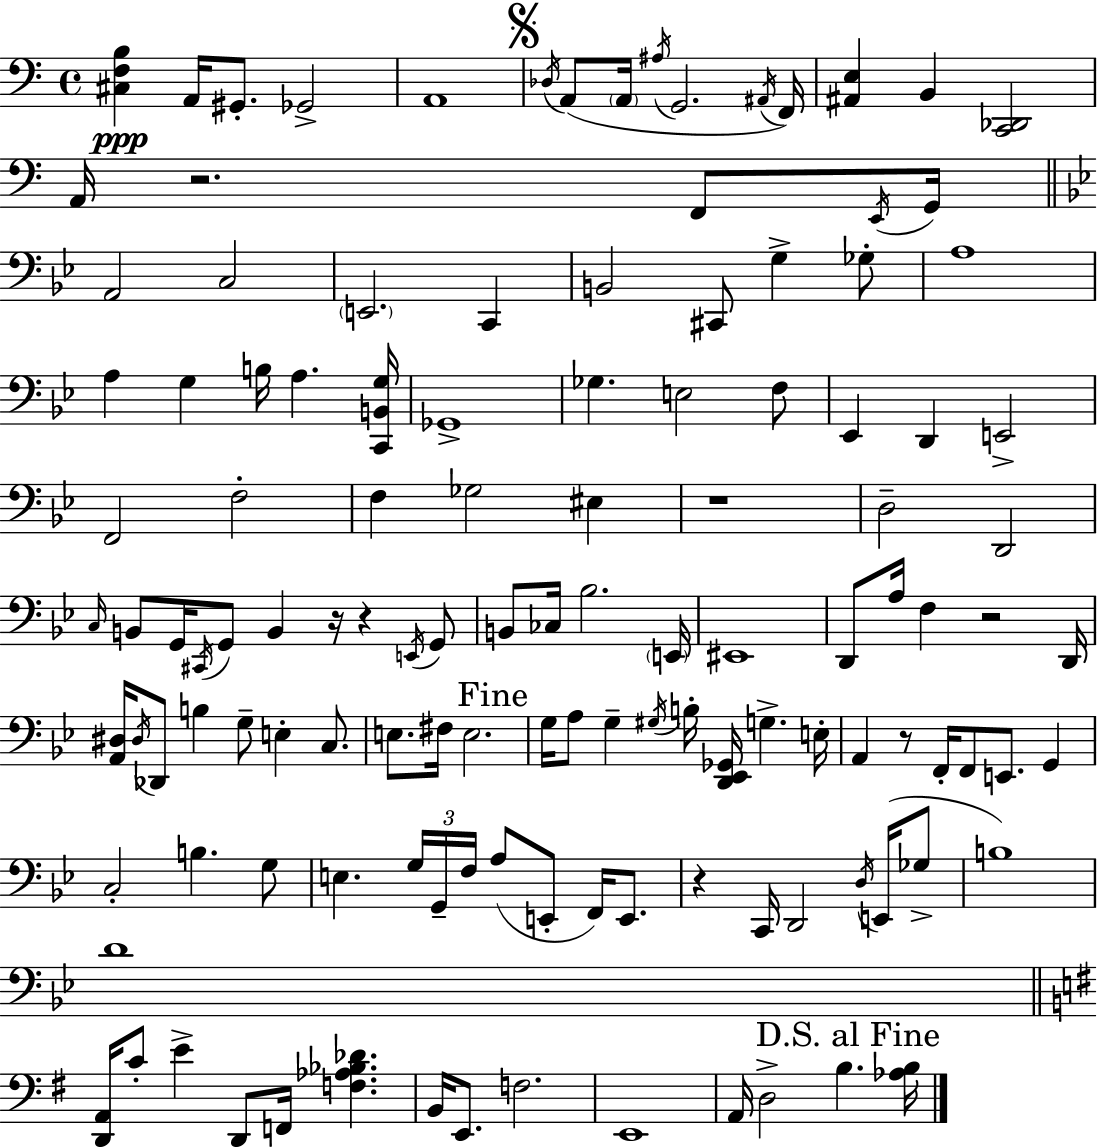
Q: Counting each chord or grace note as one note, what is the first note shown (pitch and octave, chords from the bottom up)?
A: [C#3,F3,B3]